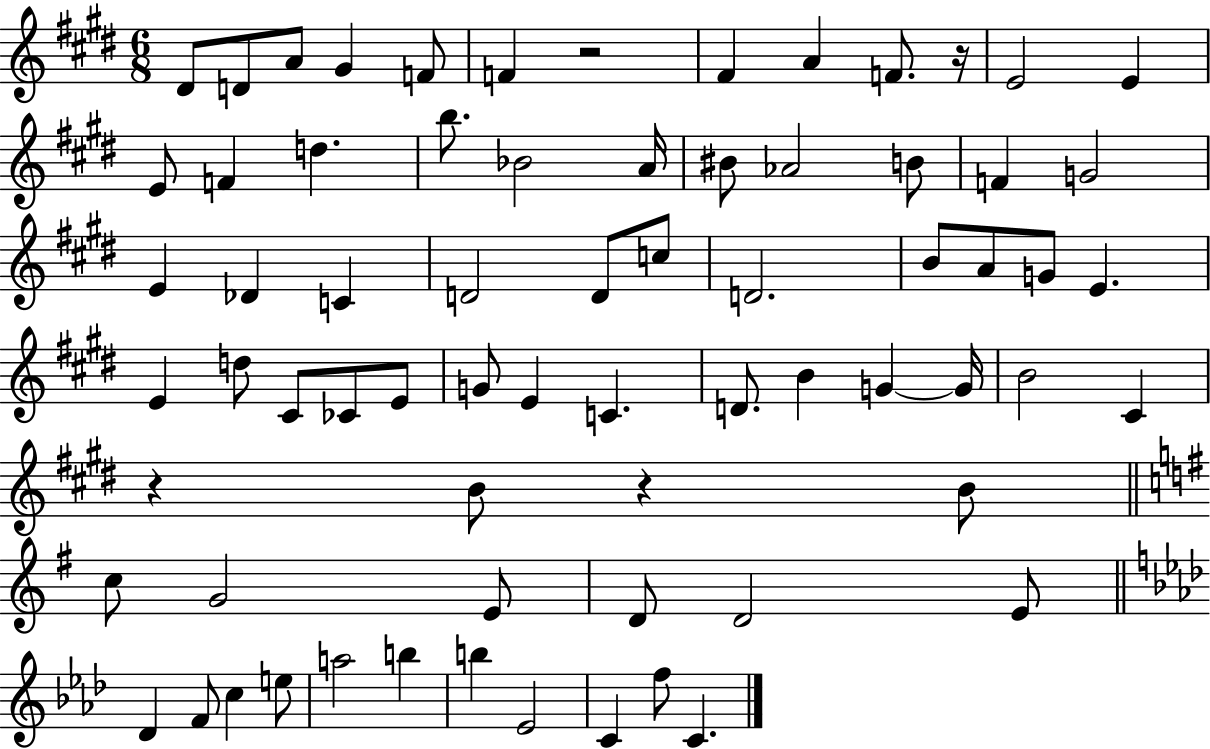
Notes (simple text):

D#4/e D4/e A4/e G#4/q F4/e F4/q R/h F#4/q A4/q F4/e. R/s E4/h E4/q E4/e F4/q D5/q. B5/e. Bb4/h A4/s B#4/e Ab4/h B4/e F4/q G4/h E4/q Db4/q C4/q D4/h D4/e C5/e D4/h. B4/e A4/e G4/e E4/q. E4/q D5/e C#4/e Cb4/e E4/e G4/e E4/q C4/q. D4/e. B4/q G4/q G4/s B4/h C#4/q R/q B4/e R/q B4/e C5/e G4/h E4/e D4/e D4/h E4/e Db4/q F4/e C5/q E5/e A5/h B5/q B5/q Eb4/h C4/q F5/e C4/q.